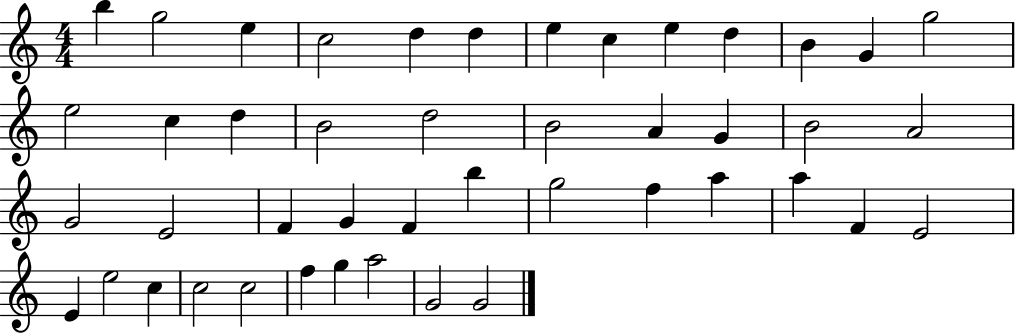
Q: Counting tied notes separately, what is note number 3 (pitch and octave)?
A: E5